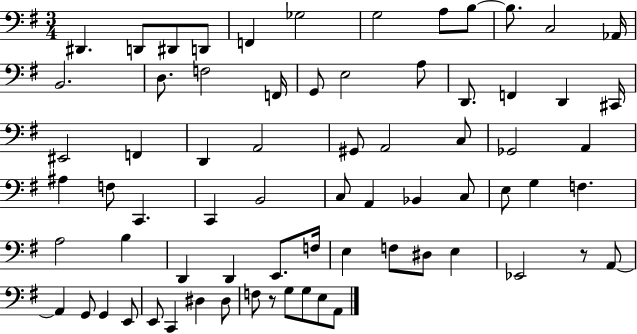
X:1
T:
M:3/4
L:1/8
K:G clef=bass
^D,,3 =D,, ^D,, =D,, | =F,,2 _G,4 | G,4 A, B,- | B,3/2 C,4 _A,,/2 |
B,,6 | D,3/2 =F,4 =F,,/2 | G,, E,4 A, | D,,3/2 =F,,2 D,,2 ^C,,/2 |
^E,,4 =F,,2 | D,,2 A,,4 | ^G,, A,,4 C, | _G,,4 A,,2 |
^A,2 =F, C,,3 | C,,2 B,,4 | C, A,,2 _B,,2 C, | E, G,2 =F,3 |
A,4 B,2 | D,,2 D,,2 E,,3/2 =F,/2 | E,2 =F, ^D, E,2 | _E,,4 z A,,- |
A,,2 G,, G,,2 E,, | E,, C,,2 ^D,2 ^D, | =F, z G, G, E, A,, |]